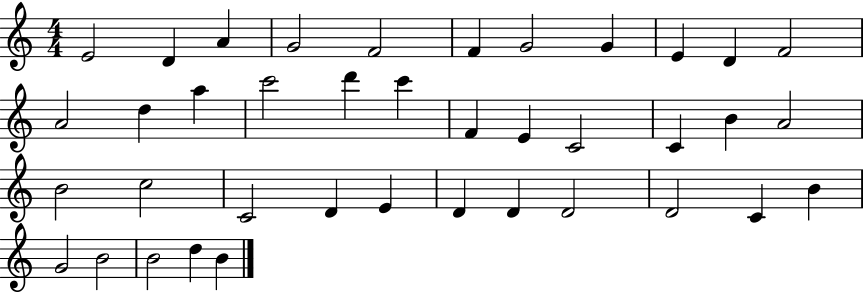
X:1
T:
M:4/4
L:1/8
K:C
E4 D2 A2 | G4 F4 | F2 G4 G2 | E2 D2 F4 |
A4 d2 a2 | c'4 d'2 c'2 | F2 E2 C4 | C2 B2 A4 |
B4 c4 | C4 D2 E2 | D2 D2 D4 | D4 C2 B2 |
G4 B4 | B4 d2 B2 |]